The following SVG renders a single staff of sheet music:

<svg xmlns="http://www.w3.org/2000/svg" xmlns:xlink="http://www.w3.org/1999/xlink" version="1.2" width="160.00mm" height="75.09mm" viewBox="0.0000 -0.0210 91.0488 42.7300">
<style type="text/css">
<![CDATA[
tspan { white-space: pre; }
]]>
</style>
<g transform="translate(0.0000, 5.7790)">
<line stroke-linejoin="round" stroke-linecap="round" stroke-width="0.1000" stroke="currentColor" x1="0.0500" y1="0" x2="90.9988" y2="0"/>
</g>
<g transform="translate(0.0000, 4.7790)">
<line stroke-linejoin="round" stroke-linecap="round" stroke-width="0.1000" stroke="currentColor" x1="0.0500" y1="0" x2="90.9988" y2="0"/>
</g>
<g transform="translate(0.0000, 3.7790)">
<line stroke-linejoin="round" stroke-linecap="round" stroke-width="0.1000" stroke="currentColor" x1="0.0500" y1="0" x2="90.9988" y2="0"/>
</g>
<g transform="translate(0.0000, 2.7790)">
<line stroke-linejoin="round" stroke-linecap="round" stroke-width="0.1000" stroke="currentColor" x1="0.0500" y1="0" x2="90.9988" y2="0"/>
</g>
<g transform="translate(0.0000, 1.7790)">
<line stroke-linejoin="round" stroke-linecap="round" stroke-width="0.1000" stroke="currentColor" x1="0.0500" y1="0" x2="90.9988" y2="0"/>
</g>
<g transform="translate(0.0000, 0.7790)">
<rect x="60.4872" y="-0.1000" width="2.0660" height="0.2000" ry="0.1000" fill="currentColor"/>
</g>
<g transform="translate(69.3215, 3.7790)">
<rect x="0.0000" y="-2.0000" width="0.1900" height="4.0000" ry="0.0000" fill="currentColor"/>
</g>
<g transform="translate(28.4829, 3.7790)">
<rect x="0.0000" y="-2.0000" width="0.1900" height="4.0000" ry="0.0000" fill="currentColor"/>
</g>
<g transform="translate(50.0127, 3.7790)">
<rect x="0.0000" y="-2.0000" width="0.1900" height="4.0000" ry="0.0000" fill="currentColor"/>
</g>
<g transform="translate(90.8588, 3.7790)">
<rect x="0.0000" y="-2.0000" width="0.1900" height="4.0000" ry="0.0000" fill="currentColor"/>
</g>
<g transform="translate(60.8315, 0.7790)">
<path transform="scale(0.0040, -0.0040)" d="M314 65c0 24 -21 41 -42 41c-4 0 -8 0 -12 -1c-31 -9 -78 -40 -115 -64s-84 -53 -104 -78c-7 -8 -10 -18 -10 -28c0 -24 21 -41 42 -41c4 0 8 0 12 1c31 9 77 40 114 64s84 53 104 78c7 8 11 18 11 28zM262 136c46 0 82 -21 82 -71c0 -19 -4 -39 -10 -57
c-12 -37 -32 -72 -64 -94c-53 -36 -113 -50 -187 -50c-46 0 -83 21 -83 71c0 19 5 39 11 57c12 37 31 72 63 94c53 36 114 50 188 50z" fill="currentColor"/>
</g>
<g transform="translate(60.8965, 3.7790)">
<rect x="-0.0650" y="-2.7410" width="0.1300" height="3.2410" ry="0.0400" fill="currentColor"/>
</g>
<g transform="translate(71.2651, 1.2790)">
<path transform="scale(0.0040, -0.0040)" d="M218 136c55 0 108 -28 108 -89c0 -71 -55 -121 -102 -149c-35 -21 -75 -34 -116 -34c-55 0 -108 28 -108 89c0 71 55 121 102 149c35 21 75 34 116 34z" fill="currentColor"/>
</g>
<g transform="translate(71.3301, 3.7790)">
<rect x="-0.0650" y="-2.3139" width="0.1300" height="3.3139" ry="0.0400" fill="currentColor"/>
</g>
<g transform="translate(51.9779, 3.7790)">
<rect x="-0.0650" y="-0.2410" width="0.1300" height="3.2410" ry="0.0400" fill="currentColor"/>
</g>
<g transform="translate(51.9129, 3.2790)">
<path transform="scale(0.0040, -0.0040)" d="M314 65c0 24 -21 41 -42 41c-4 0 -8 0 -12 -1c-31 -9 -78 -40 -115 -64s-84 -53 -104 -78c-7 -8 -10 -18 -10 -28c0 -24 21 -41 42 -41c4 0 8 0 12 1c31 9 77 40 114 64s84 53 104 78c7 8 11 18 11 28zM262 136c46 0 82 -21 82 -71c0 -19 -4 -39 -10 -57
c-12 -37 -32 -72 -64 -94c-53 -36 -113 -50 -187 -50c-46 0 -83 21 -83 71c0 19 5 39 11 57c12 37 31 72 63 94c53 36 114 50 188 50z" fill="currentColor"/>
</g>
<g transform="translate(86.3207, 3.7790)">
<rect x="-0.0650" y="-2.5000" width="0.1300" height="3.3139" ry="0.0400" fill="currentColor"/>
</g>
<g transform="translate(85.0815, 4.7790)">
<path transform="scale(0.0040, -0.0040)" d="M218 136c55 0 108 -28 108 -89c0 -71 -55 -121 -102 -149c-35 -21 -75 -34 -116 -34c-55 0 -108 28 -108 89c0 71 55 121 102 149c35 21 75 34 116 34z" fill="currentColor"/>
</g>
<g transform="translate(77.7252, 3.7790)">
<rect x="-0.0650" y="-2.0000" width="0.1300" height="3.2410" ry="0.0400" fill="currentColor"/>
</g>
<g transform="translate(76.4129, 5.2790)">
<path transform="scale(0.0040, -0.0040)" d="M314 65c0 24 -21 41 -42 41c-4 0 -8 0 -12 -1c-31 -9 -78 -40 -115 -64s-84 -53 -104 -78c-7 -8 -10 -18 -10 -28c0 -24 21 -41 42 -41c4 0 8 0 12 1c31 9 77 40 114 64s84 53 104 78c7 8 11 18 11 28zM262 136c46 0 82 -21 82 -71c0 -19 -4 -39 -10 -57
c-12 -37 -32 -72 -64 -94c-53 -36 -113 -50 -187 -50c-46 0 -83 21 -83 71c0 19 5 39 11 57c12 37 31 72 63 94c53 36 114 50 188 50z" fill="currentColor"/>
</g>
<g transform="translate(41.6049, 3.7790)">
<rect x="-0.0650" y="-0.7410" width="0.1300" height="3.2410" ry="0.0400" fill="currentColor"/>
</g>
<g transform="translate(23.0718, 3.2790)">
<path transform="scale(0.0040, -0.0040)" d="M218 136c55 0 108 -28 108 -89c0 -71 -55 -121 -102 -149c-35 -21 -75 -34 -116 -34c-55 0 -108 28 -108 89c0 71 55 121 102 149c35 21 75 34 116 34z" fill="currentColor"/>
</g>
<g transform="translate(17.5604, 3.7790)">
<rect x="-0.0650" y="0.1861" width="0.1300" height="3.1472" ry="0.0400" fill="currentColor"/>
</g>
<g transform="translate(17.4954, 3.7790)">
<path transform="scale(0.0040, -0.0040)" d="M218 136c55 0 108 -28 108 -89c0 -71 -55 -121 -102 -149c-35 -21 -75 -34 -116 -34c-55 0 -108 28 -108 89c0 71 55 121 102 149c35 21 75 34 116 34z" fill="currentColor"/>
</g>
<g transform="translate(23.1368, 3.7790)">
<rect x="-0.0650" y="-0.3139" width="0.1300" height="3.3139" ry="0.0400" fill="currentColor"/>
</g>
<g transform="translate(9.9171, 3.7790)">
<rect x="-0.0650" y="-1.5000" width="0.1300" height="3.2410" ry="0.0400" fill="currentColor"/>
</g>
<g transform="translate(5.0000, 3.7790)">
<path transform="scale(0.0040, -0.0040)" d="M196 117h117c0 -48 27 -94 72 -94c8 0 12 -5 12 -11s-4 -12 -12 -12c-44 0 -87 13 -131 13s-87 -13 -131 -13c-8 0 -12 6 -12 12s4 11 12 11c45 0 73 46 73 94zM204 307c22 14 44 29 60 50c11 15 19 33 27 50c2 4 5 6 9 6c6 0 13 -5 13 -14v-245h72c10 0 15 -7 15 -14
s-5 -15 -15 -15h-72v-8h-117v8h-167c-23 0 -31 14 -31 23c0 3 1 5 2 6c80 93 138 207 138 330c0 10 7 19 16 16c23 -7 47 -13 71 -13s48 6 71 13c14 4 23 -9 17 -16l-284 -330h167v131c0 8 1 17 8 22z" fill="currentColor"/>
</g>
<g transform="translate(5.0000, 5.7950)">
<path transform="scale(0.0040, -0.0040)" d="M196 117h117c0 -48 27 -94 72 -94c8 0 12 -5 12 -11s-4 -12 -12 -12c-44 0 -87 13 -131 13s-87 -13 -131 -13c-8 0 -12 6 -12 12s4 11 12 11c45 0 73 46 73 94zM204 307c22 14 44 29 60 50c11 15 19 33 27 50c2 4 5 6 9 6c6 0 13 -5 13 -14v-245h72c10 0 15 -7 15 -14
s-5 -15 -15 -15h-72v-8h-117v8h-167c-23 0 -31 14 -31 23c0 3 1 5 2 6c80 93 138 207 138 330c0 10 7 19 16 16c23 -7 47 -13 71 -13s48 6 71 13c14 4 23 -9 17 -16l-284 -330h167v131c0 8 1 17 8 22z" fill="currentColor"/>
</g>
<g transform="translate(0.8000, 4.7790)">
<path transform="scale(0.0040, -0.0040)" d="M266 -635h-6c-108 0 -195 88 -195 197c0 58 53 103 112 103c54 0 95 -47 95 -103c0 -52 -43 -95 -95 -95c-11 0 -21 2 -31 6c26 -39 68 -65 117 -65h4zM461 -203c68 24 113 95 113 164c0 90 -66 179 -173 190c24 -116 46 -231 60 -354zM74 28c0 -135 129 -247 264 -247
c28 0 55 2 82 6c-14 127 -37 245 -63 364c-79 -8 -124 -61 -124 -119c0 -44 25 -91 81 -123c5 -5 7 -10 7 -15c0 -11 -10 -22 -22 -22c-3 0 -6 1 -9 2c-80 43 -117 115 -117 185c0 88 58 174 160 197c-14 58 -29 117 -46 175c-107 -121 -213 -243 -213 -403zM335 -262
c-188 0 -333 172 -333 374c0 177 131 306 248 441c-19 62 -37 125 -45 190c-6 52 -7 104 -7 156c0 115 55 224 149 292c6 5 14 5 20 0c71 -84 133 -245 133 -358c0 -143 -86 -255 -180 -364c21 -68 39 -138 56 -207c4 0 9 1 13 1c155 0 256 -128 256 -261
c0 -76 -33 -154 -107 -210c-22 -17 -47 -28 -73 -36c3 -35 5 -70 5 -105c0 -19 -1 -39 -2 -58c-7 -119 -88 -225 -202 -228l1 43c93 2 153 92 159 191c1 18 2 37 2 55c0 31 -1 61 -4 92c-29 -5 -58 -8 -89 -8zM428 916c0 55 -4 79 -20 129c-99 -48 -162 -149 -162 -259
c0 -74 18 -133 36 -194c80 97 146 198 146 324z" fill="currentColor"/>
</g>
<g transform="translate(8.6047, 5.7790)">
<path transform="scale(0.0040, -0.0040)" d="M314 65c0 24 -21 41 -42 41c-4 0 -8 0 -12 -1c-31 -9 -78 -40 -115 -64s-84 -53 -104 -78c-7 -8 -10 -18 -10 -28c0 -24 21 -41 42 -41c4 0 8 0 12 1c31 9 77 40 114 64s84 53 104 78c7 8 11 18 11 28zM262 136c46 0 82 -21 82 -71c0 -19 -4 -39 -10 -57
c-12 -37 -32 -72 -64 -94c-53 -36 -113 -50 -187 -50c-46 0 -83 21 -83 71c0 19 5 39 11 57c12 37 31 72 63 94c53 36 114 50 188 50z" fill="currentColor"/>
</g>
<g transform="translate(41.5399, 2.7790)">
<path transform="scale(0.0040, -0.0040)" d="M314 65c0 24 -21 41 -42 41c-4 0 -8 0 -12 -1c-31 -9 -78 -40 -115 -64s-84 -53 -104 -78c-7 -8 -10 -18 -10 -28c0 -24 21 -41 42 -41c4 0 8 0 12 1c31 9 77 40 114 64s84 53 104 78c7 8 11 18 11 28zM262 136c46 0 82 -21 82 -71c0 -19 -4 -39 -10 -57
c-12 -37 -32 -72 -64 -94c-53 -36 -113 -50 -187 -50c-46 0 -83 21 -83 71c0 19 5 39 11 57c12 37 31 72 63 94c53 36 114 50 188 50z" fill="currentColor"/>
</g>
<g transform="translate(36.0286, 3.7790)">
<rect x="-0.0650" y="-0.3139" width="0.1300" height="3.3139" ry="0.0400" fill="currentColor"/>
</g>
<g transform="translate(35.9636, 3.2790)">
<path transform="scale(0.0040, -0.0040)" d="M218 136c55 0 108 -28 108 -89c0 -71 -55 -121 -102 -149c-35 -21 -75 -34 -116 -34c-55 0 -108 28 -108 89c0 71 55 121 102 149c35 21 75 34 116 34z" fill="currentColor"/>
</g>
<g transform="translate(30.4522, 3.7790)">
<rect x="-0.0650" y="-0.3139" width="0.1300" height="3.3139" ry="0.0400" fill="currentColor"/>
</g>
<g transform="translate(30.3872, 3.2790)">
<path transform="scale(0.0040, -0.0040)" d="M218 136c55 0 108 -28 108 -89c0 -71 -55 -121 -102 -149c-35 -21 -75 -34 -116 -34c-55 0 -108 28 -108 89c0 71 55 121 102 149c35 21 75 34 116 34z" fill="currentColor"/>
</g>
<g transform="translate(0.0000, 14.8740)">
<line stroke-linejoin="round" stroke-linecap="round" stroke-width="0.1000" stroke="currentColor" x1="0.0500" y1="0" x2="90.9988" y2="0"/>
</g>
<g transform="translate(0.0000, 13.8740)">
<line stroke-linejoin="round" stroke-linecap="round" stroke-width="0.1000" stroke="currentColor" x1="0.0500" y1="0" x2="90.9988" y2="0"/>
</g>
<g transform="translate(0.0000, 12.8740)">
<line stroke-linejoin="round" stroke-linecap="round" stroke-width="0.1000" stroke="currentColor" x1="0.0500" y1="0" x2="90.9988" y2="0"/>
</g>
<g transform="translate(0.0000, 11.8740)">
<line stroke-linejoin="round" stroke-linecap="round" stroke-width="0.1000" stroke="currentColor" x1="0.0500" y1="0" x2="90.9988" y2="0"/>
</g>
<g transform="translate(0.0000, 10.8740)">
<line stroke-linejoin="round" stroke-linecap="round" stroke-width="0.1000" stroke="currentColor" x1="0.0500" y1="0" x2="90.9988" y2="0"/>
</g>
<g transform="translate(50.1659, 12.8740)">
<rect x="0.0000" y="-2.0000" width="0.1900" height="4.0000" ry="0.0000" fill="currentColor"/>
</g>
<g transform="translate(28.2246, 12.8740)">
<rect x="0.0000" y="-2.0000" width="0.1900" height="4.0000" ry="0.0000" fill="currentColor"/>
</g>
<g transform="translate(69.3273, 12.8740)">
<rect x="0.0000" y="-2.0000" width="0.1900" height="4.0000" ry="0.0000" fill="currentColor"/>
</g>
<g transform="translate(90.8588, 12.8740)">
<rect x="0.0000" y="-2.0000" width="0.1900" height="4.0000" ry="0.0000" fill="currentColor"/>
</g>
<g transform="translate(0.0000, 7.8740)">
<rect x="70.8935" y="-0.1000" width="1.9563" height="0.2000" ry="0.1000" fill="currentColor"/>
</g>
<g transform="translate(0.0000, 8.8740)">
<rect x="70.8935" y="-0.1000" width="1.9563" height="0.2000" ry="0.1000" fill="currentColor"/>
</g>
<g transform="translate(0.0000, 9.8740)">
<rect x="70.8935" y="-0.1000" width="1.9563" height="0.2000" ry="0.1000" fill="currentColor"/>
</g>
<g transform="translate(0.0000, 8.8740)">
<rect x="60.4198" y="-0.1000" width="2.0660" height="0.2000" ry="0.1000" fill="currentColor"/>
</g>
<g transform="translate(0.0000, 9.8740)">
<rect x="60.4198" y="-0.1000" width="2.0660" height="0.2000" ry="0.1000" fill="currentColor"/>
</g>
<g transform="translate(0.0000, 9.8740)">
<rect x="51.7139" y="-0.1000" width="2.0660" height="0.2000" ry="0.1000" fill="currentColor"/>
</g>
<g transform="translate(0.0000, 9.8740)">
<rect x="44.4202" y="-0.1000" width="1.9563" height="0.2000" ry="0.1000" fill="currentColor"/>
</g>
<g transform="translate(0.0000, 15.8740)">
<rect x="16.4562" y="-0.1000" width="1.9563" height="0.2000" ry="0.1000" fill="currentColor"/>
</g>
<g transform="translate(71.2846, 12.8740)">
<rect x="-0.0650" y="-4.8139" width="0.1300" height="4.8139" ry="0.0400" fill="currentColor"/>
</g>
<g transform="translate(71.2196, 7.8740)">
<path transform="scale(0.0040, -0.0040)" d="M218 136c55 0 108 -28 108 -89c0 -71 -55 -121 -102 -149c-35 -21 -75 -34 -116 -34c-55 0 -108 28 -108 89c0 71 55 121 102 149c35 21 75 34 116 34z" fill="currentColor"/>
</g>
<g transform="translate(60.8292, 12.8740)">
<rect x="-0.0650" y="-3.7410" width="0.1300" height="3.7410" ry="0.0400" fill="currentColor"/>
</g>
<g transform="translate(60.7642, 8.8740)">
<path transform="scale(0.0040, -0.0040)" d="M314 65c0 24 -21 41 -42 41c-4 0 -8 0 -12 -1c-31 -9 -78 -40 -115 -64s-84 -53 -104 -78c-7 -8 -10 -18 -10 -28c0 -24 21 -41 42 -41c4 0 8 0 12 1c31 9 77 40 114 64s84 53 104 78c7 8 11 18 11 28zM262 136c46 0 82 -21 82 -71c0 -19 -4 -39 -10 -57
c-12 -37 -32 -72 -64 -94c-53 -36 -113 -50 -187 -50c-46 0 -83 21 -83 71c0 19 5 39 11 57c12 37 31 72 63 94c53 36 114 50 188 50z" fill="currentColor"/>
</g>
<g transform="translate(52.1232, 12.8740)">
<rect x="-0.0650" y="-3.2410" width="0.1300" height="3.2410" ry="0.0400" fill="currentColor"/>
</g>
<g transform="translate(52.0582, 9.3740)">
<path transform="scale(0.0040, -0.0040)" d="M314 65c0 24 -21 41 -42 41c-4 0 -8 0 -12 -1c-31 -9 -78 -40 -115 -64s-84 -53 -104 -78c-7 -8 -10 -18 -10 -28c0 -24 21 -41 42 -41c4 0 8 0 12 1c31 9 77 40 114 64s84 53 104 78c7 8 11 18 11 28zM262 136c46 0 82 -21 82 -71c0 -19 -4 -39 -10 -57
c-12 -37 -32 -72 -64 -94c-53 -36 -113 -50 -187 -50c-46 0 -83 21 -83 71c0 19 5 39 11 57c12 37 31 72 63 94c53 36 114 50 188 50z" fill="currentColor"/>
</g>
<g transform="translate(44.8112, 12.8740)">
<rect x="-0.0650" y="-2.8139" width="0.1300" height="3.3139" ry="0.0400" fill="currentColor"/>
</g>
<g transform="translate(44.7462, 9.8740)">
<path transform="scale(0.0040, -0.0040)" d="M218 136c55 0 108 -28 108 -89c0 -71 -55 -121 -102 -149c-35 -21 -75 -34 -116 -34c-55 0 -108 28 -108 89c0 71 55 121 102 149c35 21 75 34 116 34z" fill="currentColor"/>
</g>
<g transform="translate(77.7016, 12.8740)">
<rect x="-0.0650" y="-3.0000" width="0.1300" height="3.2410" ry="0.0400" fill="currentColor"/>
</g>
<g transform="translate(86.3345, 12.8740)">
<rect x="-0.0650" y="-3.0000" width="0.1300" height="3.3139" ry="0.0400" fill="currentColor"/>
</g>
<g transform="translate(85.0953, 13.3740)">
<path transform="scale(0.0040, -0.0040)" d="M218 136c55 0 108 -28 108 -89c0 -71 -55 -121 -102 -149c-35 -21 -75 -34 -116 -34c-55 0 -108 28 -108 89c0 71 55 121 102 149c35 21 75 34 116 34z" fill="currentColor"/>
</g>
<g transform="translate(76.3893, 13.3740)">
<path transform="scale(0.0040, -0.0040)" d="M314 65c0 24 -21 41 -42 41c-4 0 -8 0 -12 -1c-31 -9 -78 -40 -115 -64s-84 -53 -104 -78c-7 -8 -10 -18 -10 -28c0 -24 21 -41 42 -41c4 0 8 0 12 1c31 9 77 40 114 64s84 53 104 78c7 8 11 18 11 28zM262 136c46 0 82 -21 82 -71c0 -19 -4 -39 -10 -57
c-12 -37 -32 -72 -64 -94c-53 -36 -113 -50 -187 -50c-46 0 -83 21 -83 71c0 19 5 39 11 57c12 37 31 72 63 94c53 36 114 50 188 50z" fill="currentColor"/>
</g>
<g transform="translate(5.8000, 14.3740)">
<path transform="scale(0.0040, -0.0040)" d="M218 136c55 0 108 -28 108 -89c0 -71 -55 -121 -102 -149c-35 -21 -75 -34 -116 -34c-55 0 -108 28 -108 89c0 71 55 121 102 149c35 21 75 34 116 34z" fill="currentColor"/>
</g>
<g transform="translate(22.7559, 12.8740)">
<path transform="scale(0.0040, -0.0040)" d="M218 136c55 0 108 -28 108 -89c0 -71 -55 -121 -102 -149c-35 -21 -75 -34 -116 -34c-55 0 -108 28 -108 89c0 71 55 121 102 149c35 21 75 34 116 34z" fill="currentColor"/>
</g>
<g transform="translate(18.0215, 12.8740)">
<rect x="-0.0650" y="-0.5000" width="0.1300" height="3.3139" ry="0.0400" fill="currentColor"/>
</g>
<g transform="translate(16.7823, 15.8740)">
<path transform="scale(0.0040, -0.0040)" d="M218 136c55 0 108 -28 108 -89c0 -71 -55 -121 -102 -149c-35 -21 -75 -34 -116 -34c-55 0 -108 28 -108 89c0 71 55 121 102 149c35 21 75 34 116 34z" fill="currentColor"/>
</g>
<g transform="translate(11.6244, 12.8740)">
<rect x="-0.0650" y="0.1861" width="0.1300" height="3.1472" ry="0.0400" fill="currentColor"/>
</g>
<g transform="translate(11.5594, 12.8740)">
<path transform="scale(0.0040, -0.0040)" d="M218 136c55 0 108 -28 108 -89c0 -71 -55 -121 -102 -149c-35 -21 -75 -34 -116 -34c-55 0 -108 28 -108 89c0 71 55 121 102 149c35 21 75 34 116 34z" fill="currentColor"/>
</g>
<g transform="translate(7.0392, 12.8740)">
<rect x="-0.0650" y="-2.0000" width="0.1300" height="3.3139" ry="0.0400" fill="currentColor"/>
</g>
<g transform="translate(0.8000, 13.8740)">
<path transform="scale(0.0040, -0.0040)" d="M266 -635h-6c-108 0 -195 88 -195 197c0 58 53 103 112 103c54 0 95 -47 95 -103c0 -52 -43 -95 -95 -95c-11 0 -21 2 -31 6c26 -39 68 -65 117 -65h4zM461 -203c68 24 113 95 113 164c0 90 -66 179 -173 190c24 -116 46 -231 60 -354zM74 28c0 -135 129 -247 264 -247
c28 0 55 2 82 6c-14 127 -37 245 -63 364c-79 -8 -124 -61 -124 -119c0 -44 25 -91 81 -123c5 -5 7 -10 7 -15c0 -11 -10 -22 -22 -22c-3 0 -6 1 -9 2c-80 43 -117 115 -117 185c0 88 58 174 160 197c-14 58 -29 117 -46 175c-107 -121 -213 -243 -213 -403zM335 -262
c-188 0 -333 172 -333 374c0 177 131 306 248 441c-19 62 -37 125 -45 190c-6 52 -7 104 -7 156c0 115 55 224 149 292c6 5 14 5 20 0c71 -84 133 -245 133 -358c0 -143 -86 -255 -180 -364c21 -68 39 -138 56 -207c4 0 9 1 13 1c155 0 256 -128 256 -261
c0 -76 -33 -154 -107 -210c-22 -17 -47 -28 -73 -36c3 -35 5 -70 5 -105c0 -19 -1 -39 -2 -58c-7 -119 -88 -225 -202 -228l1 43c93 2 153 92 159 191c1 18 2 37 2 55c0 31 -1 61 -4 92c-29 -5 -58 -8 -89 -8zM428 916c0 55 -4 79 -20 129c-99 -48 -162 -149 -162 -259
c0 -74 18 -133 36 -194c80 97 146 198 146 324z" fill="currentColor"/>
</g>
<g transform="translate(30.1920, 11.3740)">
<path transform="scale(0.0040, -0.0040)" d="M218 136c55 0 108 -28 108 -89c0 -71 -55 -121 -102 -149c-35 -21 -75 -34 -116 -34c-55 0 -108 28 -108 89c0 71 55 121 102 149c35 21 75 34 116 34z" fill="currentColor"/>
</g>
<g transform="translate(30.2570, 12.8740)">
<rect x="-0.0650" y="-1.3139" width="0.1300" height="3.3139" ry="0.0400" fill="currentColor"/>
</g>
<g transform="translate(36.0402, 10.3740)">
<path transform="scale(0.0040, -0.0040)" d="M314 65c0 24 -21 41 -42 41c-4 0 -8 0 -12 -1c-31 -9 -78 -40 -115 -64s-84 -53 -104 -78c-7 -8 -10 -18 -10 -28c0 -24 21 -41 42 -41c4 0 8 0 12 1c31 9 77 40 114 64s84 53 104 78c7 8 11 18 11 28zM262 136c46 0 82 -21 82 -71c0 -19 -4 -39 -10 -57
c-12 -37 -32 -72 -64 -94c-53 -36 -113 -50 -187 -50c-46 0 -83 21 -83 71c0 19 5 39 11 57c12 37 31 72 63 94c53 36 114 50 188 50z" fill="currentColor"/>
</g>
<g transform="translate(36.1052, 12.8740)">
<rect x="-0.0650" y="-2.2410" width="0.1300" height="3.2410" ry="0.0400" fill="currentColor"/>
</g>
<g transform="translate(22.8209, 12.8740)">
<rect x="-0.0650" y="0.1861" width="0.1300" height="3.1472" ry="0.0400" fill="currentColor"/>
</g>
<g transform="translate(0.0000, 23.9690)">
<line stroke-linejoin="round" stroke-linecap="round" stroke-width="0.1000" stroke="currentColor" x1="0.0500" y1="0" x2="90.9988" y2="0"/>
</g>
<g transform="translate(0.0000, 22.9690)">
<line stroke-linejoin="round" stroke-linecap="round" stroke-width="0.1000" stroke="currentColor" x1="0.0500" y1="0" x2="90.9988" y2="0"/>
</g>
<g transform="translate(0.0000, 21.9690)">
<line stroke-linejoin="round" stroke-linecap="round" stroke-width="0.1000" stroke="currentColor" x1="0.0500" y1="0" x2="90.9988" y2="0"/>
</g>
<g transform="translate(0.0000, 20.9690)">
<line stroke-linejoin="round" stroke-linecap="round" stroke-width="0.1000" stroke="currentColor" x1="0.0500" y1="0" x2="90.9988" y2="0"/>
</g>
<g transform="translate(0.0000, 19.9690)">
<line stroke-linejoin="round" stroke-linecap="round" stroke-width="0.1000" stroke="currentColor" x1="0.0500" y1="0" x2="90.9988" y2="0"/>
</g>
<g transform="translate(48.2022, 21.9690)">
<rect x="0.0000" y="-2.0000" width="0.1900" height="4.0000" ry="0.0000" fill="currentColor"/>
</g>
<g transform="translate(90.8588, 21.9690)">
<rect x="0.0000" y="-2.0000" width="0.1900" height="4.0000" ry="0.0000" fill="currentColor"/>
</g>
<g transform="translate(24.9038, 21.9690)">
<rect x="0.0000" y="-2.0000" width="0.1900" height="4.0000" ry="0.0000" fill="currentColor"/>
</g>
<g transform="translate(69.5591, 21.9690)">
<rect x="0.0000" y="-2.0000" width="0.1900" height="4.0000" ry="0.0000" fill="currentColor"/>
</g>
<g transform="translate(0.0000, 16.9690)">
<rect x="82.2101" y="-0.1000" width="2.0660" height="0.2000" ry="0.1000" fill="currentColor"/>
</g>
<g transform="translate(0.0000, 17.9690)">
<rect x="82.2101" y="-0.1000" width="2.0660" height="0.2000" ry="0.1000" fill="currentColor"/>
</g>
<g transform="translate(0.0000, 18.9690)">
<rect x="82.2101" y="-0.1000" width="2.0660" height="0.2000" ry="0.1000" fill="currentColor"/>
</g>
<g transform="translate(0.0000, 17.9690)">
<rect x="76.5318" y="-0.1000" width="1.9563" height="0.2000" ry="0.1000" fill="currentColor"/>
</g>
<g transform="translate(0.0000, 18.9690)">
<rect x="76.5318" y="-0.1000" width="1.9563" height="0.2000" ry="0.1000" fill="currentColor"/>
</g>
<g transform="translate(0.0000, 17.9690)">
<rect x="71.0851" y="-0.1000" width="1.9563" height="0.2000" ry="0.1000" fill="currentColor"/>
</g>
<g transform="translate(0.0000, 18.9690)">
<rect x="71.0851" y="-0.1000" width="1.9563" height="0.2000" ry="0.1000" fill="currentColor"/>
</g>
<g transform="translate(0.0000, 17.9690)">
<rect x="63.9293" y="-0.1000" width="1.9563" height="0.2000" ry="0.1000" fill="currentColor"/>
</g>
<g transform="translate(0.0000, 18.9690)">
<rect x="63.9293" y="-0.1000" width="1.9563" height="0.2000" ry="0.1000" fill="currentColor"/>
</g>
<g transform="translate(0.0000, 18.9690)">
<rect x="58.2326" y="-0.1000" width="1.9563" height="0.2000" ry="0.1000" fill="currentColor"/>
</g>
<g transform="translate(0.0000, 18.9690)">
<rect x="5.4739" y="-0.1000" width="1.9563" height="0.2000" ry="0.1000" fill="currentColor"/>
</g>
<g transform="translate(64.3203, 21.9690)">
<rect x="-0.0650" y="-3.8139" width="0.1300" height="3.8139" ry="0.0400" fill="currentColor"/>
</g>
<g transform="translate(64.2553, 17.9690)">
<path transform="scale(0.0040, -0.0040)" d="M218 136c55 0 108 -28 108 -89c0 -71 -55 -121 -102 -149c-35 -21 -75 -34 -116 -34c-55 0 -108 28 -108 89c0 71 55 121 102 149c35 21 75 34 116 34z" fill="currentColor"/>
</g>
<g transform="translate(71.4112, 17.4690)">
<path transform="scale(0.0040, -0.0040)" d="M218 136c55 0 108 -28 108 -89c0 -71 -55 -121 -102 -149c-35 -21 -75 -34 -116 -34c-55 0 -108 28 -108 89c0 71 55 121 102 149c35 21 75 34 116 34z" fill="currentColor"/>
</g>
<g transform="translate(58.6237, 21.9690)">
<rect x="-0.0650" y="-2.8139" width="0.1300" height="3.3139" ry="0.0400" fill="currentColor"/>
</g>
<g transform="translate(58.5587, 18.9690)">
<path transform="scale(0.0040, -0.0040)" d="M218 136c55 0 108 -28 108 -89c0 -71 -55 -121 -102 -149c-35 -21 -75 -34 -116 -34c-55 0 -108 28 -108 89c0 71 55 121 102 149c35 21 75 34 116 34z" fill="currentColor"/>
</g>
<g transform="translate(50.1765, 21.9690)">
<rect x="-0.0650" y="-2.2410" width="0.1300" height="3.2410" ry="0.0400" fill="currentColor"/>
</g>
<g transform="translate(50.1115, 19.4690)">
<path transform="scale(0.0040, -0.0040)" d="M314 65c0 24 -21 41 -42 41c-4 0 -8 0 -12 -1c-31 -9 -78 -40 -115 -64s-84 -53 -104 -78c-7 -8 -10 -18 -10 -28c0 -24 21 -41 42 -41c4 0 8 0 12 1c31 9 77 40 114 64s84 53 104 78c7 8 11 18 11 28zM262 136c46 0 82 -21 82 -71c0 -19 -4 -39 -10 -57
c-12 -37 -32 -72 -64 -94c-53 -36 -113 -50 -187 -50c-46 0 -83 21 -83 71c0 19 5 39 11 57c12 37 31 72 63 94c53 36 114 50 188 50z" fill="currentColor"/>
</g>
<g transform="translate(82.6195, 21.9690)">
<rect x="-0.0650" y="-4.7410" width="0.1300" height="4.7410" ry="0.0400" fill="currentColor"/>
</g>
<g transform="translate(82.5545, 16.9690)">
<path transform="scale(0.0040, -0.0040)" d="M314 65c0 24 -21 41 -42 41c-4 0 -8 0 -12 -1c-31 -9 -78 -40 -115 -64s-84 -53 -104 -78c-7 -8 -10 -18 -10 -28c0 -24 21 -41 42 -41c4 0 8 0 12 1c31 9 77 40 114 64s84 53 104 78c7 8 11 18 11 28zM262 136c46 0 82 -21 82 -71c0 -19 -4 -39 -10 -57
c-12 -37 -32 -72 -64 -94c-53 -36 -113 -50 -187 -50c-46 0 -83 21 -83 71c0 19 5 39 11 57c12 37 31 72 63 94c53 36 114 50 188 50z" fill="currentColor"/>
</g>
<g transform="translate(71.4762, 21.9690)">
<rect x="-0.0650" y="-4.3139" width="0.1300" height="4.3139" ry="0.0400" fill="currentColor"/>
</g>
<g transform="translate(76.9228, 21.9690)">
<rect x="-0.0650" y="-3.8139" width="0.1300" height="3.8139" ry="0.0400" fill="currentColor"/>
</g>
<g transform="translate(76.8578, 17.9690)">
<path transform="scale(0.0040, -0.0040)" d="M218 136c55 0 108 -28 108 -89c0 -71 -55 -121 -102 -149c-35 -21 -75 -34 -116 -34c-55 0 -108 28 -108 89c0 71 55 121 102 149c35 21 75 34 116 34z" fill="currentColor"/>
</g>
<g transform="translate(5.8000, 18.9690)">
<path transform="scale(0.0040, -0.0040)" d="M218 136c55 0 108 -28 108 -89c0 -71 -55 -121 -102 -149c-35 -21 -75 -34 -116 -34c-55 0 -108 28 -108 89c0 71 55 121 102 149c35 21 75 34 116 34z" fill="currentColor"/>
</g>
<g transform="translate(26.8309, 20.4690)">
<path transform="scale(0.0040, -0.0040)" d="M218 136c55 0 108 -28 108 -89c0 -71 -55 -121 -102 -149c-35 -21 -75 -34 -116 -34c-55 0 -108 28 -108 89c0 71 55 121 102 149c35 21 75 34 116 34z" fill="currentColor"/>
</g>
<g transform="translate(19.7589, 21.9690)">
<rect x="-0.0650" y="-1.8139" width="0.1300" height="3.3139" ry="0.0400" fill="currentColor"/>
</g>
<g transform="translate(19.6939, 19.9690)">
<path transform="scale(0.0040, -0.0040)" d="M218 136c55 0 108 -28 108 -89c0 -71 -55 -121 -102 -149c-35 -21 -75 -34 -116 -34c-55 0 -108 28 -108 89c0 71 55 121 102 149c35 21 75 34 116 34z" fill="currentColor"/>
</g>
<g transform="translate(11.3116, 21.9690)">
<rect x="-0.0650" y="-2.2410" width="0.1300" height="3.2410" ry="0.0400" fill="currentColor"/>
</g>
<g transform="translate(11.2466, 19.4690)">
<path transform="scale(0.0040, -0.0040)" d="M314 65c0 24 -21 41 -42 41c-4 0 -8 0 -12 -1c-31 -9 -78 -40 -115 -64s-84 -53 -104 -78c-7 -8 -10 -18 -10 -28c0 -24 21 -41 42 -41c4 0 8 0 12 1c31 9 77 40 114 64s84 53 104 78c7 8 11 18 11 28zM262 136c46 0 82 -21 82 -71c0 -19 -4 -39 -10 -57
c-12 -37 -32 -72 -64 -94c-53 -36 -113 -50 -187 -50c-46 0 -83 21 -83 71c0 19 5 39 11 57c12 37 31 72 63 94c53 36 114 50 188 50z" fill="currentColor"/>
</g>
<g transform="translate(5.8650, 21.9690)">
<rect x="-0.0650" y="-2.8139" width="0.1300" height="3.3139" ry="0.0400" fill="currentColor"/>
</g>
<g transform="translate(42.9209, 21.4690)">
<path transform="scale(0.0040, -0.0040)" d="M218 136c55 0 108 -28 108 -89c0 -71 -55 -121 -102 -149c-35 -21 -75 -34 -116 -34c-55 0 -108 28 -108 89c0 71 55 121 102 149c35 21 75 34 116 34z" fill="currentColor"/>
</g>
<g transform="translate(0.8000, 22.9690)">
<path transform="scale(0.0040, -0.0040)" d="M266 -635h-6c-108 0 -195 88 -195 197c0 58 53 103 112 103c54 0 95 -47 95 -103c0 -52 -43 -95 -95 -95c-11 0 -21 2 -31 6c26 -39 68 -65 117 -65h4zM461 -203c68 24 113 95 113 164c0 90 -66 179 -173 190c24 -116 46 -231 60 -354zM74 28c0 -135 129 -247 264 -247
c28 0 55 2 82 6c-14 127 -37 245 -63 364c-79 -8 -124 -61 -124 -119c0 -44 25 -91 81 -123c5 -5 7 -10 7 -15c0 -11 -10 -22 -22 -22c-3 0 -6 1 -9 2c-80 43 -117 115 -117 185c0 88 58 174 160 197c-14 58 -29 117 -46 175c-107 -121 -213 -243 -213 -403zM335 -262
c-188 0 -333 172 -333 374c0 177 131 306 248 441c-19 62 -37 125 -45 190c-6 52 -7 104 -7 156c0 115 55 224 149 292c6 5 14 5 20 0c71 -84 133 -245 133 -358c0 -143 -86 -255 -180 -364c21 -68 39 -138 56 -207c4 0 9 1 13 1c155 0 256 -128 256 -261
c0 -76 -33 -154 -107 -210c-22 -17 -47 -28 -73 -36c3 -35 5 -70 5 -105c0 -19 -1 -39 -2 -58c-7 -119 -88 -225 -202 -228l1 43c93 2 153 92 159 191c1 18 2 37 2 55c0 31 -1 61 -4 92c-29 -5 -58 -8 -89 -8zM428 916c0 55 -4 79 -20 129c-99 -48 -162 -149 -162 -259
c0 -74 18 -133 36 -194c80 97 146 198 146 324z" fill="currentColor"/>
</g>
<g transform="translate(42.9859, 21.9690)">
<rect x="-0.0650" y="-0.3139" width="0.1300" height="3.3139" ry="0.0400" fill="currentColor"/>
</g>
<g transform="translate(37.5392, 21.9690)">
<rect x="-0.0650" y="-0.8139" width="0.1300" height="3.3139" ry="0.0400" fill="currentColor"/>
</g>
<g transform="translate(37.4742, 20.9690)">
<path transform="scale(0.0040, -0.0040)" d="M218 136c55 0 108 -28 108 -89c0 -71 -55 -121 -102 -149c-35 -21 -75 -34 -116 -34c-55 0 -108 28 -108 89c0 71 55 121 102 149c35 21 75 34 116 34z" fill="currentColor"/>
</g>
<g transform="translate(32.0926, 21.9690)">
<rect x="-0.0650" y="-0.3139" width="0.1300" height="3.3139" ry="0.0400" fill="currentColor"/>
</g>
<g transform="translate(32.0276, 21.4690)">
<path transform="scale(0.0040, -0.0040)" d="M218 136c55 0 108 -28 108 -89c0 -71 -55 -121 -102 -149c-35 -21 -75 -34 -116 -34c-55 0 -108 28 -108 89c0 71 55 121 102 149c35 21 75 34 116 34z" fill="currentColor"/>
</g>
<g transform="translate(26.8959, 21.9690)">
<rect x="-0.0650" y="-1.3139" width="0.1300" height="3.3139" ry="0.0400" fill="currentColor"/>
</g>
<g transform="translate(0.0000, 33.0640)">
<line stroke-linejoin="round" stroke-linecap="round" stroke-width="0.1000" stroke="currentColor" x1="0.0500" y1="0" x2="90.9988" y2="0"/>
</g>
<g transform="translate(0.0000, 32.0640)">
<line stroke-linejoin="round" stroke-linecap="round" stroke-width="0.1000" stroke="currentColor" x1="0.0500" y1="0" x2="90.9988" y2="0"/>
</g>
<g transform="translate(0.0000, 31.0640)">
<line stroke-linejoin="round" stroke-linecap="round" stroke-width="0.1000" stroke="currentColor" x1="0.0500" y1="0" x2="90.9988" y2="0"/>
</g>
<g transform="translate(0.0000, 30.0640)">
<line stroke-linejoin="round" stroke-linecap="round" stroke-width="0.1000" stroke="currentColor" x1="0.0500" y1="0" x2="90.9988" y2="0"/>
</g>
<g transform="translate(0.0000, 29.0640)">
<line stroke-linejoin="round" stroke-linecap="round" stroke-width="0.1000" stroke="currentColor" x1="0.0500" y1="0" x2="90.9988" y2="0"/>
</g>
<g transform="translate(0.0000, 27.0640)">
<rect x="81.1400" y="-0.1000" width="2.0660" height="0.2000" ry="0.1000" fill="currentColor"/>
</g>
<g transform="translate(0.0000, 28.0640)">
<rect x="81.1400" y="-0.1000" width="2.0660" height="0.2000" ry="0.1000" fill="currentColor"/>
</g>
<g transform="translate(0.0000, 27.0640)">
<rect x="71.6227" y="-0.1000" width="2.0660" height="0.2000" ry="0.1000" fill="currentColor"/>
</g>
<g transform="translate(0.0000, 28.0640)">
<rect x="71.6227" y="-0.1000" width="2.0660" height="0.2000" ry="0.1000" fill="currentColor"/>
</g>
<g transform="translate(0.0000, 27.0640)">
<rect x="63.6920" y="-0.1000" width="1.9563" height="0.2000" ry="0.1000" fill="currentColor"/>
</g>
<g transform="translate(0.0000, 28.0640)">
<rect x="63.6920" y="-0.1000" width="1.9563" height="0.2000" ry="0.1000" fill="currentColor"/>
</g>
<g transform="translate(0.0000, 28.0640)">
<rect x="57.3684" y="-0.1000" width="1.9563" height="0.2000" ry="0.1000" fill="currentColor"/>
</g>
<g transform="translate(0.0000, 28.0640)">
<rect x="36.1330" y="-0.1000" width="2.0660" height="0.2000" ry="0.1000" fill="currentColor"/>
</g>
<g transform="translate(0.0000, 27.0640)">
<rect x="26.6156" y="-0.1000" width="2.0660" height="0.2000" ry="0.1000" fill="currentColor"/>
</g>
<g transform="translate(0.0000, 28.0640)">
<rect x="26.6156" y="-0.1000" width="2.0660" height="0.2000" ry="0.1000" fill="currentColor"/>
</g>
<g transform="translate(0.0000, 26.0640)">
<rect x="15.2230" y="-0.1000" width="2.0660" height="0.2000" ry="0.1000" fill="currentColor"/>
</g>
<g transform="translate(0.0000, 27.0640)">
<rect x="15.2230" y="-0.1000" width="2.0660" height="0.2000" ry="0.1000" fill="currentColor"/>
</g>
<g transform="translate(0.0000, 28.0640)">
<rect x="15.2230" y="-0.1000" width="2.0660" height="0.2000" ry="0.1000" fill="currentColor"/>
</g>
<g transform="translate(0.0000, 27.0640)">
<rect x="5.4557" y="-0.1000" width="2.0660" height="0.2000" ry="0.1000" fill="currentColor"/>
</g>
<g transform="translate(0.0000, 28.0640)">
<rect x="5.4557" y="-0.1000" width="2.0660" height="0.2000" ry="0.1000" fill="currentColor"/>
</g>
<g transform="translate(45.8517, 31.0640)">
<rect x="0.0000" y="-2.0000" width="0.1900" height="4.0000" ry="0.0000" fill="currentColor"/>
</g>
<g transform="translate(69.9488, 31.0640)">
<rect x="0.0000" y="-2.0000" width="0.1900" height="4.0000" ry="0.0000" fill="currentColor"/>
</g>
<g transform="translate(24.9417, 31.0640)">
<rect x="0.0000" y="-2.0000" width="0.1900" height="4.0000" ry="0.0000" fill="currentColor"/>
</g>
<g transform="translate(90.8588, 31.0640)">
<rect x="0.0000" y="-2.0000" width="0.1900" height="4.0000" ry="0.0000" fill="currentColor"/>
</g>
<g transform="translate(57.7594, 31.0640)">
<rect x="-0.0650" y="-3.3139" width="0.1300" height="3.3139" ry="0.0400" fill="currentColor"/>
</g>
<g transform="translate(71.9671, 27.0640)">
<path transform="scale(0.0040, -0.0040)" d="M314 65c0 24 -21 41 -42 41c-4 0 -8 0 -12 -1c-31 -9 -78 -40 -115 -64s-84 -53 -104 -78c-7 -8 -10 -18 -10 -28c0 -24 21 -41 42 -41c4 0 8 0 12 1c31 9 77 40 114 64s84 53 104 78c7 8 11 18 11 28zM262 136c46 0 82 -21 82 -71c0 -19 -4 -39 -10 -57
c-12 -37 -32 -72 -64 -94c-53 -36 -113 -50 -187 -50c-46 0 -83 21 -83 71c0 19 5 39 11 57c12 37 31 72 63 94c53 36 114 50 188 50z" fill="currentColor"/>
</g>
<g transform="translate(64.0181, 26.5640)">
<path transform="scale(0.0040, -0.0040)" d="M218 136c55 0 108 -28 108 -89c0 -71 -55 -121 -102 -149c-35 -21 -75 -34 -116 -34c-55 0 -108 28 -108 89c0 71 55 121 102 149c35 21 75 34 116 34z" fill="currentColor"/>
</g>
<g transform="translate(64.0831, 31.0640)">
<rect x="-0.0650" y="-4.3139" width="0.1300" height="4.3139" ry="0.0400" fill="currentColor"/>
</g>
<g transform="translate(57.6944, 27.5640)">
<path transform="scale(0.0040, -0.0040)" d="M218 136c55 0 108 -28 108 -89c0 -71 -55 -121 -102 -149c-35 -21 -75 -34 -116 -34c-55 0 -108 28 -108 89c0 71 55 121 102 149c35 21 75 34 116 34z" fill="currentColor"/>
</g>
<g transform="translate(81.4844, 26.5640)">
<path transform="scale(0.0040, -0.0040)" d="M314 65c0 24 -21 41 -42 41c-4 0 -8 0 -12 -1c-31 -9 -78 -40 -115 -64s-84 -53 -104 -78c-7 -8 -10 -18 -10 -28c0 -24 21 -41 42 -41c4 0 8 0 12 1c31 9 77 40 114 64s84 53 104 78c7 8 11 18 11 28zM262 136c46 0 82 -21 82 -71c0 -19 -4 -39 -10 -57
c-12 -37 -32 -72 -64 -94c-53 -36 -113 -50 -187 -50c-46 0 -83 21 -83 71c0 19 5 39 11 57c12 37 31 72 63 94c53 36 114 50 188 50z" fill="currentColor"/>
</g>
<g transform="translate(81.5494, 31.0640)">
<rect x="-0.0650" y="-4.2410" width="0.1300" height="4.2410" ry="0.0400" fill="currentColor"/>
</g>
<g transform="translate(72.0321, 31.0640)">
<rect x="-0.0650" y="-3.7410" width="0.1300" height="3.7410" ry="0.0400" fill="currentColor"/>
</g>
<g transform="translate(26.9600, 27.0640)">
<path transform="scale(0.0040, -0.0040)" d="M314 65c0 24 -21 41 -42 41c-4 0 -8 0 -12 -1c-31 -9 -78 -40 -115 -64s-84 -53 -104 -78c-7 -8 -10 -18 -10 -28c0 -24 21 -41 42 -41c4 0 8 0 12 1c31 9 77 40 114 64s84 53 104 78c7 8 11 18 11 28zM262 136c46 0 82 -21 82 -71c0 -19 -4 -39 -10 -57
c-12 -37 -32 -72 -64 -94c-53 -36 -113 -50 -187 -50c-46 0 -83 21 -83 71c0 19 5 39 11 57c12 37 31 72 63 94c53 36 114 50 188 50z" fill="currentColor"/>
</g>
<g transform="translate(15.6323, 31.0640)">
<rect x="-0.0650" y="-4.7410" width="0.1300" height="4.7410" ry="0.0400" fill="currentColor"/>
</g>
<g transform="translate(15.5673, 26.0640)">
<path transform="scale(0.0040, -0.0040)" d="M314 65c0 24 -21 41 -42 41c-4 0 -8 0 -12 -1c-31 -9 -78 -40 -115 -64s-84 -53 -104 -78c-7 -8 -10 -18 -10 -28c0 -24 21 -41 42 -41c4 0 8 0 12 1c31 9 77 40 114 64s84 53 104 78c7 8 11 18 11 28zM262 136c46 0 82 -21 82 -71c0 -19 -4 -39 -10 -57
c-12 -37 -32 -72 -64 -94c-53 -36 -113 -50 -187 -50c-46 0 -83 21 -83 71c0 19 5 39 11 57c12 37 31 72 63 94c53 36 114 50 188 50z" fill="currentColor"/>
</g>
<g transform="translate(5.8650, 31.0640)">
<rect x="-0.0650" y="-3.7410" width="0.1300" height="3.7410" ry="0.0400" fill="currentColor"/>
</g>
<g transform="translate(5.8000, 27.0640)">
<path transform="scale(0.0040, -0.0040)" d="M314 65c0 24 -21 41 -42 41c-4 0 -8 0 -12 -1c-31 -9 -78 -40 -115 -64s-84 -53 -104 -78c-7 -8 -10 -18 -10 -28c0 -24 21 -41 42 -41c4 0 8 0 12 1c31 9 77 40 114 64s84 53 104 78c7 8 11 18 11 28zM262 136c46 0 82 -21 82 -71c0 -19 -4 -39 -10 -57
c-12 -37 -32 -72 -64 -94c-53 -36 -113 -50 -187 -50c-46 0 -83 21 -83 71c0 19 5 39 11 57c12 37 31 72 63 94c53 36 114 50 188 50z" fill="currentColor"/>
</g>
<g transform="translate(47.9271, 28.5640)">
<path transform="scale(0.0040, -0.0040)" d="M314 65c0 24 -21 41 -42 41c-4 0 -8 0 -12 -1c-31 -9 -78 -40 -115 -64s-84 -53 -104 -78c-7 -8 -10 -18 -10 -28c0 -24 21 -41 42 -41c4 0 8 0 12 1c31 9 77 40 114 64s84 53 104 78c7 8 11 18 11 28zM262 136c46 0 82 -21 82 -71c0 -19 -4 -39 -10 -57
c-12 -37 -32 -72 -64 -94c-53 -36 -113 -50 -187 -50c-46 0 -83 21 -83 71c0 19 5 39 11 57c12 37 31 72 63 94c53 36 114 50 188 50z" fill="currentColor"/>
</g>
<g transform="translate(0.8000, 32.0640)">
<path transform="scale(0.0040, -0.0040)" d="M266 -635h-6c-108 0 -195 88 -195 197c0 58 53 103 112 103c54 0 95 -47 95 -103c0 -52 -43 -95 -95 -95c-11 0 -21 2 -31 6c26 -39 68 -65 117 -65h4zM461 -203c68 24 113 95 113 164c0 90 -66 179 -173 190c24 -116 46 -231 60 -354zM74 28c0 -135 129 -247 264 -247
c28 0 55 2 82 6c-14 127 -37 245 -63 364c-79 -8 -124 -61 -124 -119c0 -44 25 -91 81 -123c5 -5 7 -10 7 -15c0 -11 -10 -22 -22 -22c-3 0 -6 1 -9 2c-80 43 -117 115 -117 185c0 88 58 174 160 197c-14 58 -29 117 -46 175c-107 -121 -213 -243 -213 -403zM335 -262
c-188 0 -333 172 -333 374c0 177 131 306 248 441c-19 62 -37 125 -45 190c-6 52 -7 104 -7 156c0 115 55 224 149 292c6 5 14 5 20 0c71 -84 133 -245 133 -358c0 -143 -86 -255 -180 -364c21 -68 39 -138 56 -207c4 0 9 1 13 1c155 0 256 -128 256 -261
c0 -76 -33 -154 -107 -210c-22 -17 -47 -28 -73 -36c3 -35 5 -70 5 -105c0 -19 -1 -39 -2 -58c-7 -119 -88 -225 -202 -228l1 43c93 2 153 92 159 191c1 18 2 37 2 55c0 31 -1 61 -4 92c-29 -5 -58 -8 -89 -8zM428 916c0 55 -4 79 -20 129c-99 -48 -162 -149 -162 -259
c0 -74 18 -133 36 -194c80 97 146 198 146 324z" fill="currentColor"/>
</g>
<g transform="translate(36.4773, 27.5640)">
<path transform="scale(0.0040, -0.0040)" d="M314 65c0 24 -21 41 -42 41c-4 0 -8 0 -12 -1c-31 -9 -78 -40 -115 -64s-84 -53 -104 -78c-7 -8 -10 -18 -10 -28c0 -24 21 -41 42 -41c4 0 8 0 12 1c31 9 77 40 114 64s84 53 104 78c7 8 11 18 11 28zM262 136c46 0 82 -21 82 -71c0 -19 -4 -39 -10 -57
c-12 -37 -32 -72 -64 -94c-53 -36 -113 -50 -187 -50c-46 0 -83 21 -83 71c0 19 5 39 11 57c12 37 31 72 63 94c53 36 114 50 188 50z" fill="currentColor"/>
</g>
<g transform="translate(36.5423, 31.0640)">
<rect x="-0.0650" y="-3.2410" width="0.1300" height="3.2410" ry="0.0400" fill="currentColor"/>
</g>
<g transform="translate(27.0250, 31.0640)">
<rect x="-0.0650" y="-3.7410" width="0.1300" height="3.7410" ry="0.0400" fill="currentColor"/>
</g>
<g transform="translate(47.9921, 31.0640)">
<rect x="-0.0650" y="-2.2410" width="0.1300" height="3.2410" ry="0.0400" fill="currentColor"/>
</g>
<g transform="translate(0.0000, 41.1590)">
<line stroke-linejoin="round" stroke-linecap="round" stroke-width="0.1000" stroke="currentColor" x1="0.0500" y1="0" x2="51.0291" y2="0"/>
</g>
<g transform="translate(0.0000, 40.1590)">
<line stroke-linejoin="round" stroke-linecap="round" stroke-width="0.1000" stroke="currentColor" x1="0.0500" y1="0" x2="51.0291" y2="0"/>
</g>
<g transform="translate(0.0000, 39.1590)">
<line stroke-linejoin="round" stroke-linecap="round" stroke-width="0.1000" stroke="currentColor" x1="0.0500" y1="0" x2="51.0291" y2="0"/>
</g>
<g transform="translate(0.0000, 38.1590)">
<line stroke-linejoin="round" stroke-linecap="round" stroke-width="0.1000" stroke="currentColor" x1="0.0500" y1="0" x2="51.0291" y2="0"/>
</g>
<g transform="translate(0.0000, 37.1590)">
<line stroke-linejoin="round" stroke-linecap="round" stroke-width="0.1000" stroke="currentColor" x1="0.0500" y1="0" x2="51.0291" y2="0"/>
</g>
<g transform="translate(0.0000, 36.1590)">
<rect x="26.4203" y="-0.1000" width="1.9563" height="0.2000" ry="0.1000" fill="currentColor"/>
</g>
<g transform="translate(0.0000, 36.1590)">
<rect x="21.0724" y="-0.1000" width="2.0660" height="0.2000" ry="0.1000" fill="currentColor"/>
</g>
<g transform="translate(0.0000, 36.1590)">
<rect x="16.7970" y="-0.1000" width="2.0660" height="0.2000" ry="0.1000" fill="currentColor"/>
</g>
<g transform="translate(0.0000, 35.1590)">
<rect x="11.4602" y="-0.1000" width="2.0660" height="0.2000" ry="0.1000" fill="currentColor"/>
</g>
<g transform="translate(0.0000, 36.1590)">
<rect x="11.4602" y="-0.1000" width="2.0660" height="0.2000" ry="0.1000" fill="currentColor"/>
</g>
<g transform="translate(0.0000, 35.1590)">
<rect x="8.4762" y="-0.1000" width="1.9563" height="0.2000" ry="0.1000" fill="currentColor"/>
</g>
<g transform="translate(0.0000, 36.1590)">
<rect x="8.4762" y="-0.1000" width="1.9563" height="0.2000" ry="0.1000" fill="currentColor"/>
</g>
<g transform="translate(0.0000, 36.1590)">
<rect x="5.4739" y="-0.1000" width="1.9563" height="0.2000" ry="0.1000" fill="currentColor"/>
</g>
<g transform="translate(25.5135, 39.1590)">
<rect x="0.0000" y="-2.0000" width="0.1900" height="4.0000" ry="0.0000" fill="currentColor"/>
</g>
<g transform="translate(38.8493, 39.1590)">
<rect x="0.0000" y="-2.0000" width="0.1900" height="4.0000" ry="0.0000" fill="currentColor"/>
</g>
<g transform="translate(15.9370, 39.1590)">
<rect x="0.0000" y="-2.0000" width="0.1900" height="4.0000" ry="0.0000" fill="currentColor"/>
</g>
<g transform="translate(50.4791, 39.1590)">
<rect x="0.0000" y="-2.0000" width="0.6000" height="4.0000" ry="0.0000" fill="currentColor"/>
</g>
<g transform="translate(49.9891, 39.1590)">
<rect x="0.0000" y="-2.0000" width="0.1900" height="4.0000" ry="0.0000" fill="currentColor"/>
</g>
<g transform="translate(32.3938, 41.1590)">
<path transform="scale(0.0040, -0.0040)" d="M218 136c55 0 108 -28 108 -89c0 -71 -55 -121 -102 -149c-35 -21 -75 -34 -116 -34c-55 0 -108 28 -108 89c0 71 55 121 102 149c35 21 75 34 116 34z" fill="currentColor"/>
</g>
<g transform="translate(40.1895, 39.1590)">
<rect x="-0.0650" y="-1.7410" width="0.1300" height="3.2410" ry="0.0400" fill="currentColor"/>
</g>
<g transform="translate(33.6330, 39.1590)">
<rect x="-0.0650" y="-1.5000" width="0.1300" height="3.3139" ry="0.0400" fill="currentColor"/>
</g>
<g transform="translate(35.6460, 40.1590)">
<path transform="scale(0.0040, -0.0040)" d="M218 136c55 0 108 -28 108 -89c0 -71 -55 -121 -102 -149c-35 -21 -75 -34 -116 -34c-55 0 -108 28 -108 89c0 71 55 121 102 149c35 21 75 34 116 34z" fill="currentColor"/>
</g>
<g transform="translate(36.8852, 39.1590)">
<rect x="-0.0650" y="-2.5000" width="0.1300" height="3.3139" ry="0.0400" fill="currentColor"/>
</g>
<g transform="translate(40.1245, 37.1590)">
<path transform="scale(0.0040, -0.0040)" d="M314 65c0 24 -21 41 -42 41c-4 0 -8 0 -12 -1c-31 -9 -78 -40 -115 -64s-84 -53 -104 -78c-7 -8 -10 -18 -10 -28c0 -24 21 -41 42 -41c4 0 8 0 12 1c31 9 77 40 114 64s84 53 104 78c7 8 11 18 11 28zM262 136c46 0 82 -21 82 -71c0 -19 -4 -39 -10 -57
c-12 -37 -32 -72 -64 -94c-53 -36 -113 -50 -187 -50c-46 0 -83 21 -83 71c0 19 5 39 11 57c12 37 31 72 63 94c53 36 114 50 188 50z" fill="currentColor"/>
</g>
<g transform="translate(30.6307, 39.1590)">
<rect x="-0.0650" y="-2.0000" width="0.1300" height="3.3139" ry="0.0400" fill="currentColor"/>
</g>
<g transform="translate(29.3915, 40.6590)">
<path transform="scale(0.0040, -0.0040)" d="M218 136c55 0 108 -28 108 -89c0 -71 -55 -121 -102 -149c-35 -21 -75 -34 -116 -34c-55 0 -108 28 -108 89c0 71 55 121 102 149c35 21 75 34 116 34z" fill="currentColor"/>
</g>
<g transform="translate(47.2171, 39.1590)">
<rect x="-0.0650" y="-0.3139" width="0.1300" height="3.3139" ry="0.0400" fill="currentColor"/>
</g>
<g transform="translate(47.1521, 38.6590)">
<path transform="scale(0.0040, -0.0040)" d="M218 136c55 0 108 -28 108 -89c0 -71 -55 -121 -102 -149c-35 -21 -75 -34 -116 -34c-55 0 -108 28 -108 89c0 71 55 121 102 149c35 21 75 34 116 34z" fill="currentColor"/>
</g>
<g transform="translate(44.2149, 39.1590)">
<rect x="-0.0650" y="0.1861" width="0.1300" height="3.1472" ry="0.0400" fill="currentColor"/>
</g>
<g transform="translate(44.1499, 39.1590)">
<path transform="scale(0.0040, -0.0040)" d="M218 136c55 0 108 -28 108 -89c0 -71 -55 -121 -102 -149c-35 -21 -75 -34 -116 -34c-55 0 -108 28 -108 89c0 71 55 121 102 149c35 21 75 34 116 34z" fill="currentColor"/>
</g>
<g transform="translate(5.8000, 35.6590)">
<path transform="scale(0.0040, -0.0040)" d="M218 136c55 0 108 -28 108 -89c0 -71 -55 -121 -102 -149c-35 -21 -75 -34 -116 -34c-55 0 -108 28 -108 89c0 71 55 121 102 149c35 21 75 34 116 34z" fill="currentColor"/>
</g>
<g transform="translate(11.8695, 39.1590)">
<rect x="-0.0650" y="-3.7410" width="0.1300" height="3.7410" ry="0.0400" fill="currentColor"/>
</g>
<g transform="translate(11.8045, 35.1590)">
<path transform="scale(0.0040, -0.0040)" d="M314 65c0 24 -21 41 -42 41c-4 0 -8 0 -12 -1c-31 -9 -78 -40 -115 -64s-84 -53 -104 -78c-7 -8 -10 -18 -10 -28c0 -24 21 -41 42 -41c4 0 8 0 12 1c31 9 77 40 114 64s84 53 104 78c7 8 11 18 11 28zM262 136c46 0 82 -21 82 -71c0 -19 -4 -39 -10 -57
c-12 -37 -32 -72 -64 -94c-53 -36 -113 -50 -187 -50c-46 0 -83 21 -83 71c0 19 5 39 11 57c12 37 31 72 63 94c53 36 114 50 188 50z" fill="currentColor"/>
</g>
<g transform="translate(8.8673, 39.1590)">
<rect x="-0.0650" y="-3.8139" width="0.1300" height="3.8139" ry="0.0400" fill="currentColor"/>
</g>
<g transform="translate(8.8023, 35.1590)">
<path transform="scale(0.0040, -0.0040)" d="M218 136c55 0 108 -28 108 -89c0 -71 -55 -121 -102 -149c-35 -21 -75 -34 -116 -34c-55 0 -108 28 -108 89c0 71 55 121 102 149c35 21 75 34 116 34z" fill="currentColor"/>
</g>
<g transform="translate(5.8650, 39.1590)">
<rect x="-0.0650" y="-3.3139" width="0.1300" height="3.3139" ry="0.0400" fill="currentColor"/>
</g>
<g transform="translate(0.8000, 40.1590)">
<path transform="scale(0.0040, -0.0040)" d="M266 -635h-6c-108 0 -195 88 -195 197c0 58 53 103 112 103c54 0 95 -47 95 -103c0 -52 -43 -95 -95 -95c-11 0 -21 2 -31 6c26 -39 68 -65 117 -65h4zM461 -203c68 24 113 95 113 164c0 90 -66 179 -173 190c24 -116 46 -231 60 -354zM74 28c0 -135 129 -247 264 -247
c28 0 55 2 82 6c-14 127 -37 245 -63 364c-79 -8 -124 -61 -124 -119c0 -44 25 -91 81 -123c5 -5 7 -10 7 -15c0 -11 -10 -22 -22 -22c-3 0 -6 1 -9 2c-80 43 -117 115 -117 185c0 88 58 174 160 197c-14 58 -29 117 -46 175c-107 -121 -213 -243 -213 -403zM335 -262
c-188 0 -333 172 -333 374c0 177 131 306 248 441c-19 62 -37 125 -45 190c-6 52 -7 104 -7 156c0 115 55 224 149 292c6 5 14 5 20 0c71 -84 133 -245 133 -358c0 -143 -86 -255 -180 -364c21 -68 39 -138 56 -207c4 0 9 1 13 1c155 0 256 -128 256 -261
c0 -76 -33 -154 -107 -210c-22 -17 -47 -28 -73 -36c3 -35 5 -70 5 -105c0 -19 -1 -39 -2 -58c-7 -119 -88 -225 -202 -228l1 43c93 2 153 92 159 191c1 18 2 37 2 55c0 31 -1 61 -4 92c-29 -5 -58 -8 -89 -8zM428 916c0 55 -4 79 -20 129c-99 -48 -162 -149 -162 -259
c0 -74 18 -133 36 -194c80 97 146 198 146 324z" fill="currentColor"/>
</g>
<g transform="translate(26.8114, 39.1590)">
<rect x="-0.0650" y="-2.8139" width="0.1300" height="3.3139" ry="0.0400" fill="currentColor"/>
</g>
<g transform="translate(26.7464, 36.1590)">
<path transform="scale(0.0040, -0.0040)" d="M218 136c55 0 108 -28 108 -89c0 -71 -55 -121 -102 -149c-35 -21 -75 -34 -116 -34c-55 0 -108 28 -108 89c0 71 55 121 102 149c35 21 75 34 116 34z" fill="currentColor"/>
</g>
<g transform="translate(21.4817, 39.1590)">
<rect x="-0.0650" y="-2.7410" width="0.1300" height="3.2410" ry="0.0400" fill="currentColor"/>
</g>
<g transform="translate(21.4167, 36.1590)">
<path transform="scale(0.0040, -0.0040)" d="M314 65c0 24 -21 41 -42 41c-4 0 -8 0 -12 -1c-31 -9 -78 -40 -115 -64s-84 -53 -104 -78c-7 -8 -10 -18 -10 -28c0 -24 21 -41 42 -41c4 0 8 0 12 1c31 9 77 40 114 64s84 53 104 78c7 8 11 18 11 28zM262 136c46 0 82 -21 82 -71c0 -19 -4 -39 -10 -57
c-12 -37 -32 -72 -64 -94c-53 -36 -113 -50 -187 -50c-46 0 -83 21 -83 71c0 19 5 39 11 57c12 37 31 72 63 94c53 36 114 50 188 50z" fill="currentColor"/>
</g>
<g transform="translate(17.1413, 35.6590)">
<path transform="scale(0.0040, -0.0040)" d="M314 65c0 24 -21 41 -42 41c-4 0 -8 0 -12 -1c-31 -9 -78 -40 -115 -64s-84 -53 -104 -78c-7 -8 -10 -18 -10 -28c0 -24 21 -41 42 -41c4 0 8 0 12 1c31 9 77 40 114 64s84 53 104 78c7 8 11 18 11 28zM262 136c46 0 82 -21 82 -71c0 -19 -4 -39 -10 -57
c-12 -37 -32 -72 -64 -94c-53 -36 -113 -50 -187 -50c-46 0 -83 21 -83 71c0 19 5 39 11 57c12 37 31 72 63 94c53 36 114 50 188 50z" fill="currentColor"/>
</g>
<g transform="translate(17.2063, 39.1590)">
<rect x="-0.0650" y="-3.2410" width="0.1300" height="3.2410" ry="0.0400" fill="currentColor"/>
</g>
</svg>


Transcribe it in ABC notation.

X:1
T:
M:4/4
L:1/8
K:C
E4 B2 c2 | c2 c2 d4 | c4 a4 | g2 F4 G2 |
F2 B2 C2 B2 | e2 g4 a2 | b4 c'4 | e'2 A4 A2 |
a2 g4 f2 | e2 c2 d2 c2 | g4 a2 c'2 | d'2 c'2 e'4 |
c'4 e'4 | c'4 b4 | g4 b2 d'2 | c'4 d'4 |
b2 c'2 c'4 | b4 a4 | a2 F2 E2 G2 | f4 B2 c2 |]